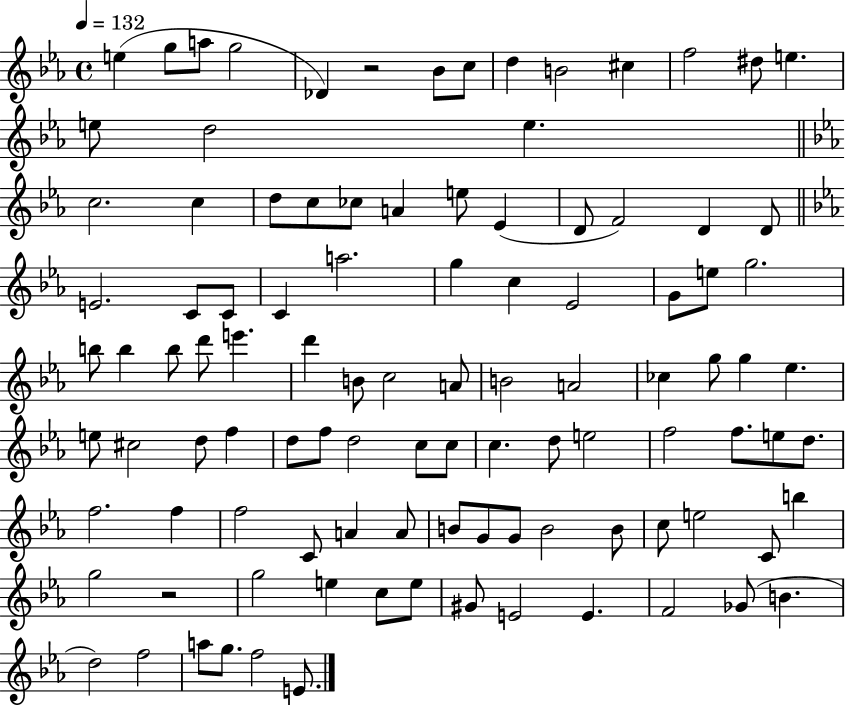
X:1
T:
M:C
L:1/8
Q:1/4=132
K:Eb
(=e2 g =a g4 | _D2) z4 B c | d2 =B4 ^c2 | f4 ^d =e3 |
=e d4 =e3 ||
K:Cm
c6 c2 | d c _c =A2 =e (_E2 | D F4) D2 D ||
K:Eb
=E6 C C | C2 =a6 | g2 c2 E4 | G =e g6 |
=b =b2 =b d' =e'3 | d'2 =B c4 =A | =B4 =A4 | _c2 g g2 e3 |
=e ^c4 d f2 | d f d4 c c | c3 d =e4 | f4 f3/2 =e d3/2 |
f6 f2 | f4 C =A2 =A | =B G G =B4 =B | c =e4 C =b2 |
g4 z4 | g4 =e2 c =e | ^G =E4 =E3 | F4 (_G =B3 |
d4) f4 | =a g3/2 f4 =E3/2 |]